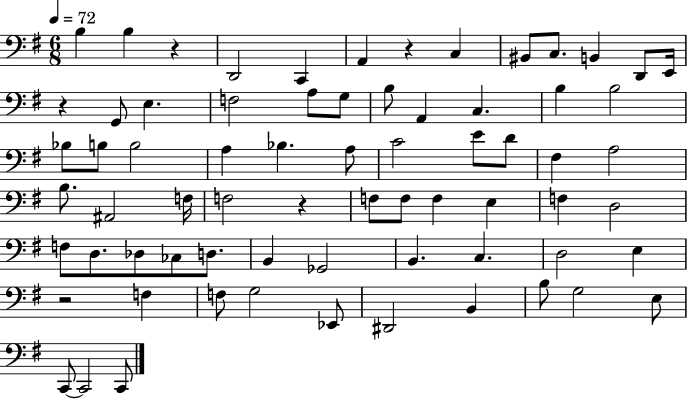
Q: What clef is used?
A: bass